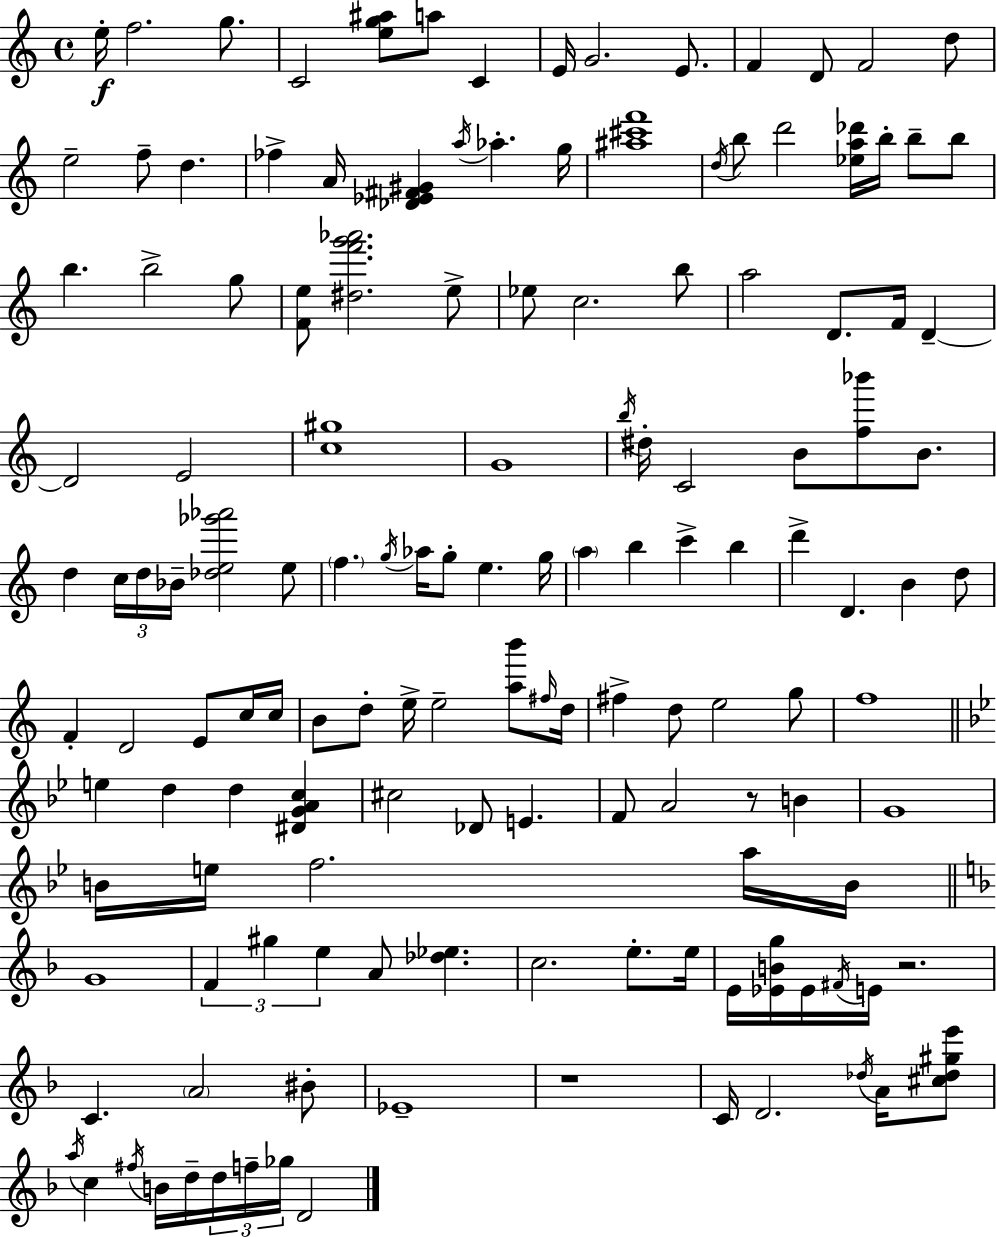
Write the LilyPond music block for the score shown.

{
  \clef treble
  \time 4/4
  \defaultTimeSignature
  \key a \minor
  e''16-.\f f''2. g''8. | c'2 <e'' g'' ais''>8 a''8 c'4 | e'16 g'2. e'8. | f'4 d'8 f'2 d''8 | \break e''2-- f''8-- d''4. | fes''4-> a'16 <des' ees' fis' gis'>4 \acciaccatura { a''16 } aes''4.-. g''16 | <ais'' cis''' f'''>1 | \acciaccatura { d''16 } b''8 d'''2 <ees'' a'' des'''>16 b''16-. b''8-- b''8 | \break b''4. b''2-> g''8 | <f' e''>8 <dis'' f''' g''' aes'''>2. e''8-> | ees''8 c''2. b''8 | a''2 d'8. f'16 d'4--~ | \break d'2 e'2 | <c'' gis''>1 | g'1 | \acciaccatura { b''16 } dis''16-. c'2 b'8 <f'' bes'''>8 b'8. | \break d''4 \tuplet 3/2 { c''16 d''16 bes'16-- } <des'' e'' ges''' aes'''>2 e''8 | \parenthesize f''4. \acciaccatura { g''16 } aes''16 g''8-. e''4. g''16 | \parenthesize a''4 b''4 c'''4-> b''4 | d'''4-> d'4. b'4 d''8 | \break f'4-. d'2 e'8 c''16 c''16 | b'8 d''8-. e''16-> e''2-- <a'' b'''>8 \grace { fis''16 } d''16 | fis''4-> d''8 e''2 g''8 | f''1 | \break \bar "||" \break \key g \minor e''4 d''4 d''4 <dis' g' a' c''>4 | cis''2 des'8 e'4. | f'8 a'2 r8 b'4 | g'1 | \break b'16 e''16 f''2. a''16 b'16 | \bar "||" \break \key f \major g'1 | \tuplet 3/2 { f'4 gis''4 e''4 } a'8 <des'' ees''>4. | c''2. e''8.-. e''16 | e'16 <ees' b' g''>16 ees'16 \acciaccatura { fis'16 } e'16 r2. | \break c'4. \parenthesize a'2 bis'8-. | ees'1-- | r1 | c'16 d'2. \acciaccatura { des''16 } a'16 <cis'' des'' gis'' e'''>8 | \break \acciaccatura { a''16 } c''4 \acciaccatura { fis''16 } b'16 d''16-- \tuplet 3/2 { d''16 f''16-- ges''16 } d'2 | \bar "|."
}